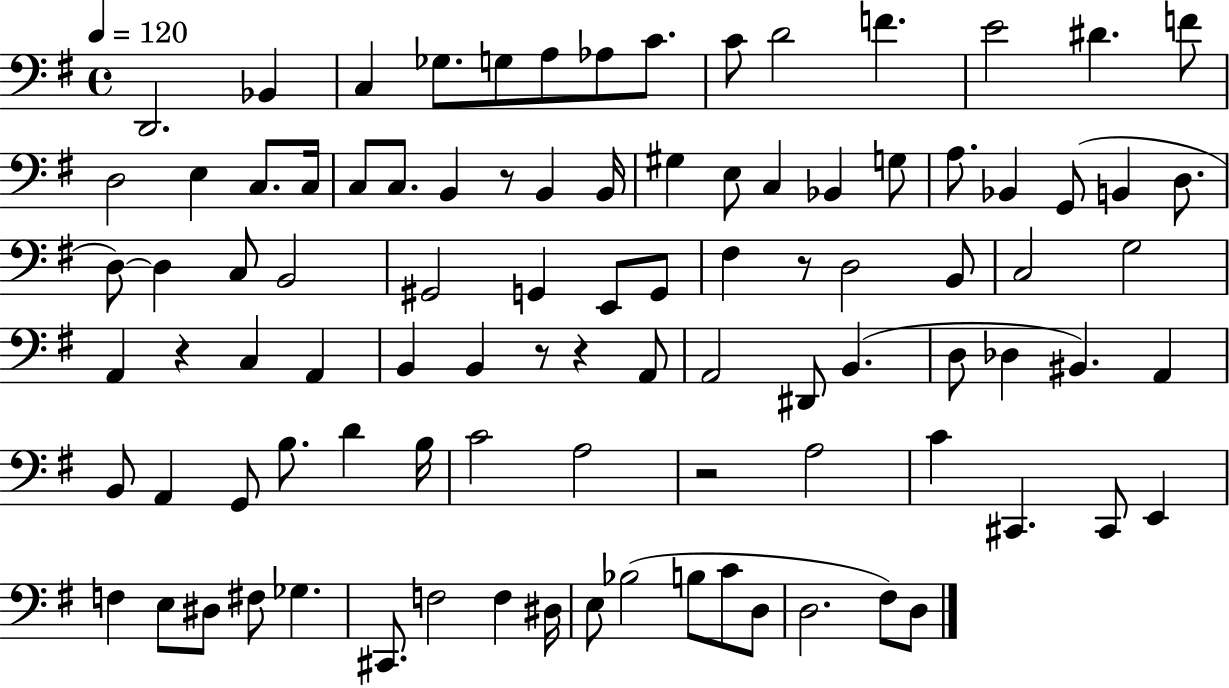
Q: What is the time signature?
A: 4/4